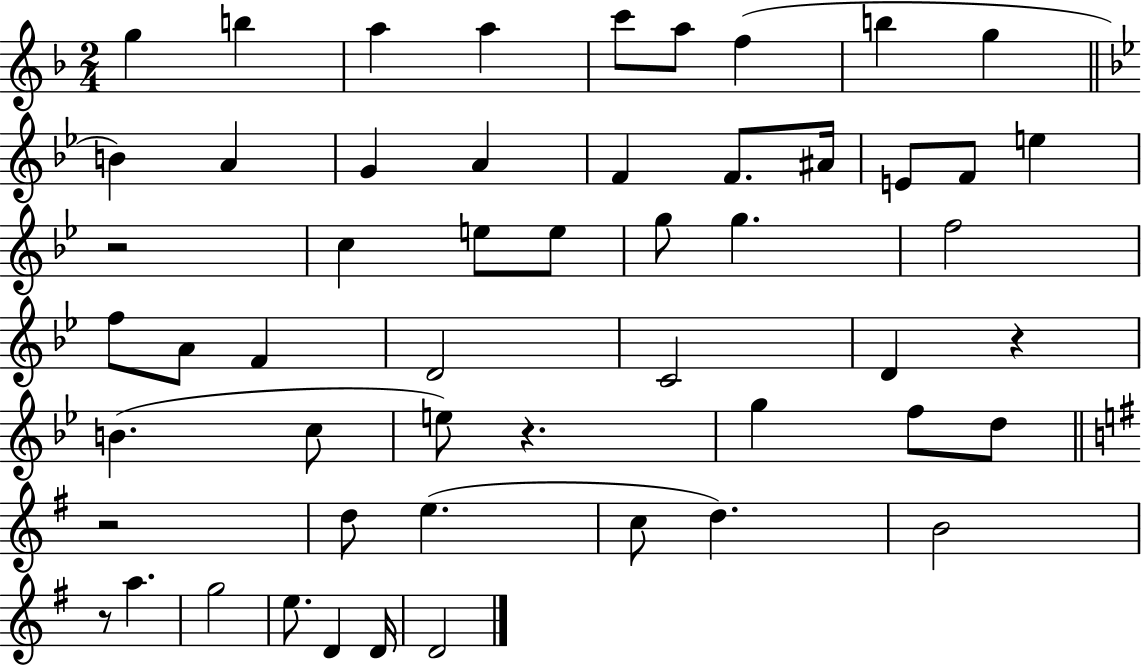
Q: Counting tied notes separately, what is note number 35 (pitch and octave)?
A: G5